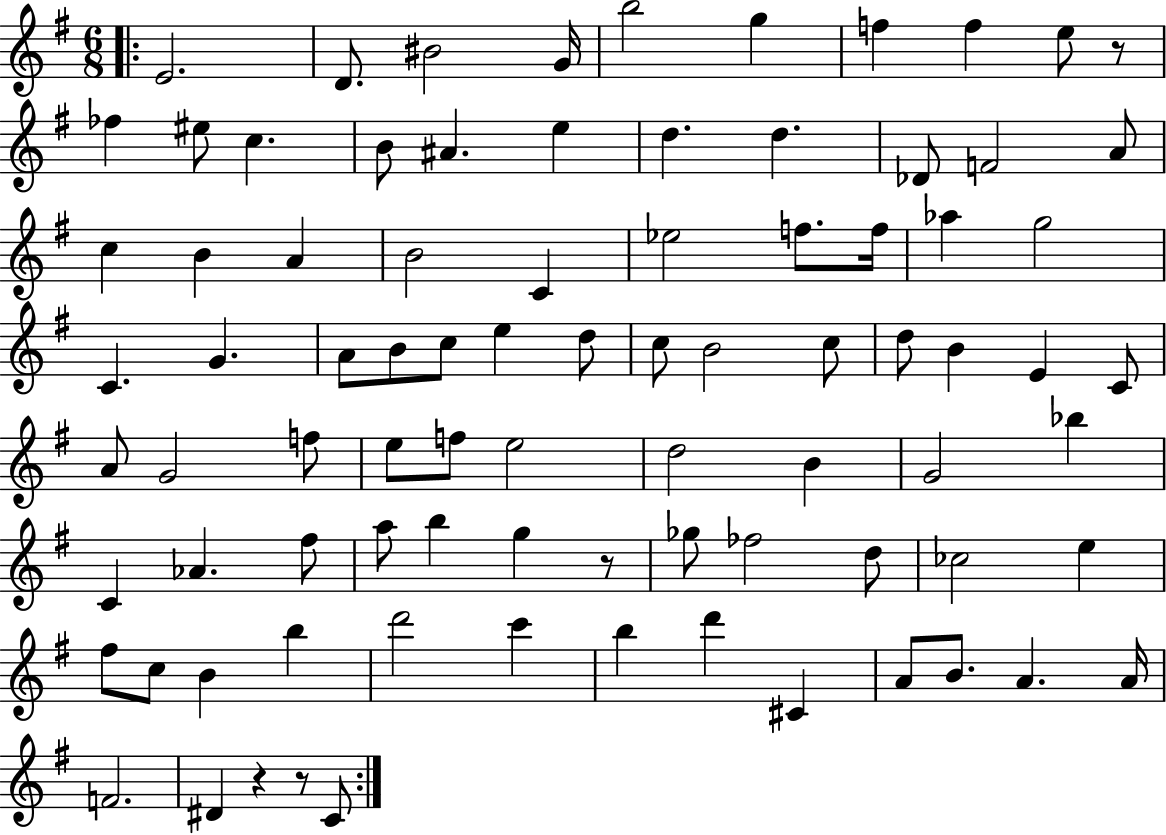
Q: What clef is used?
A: treble